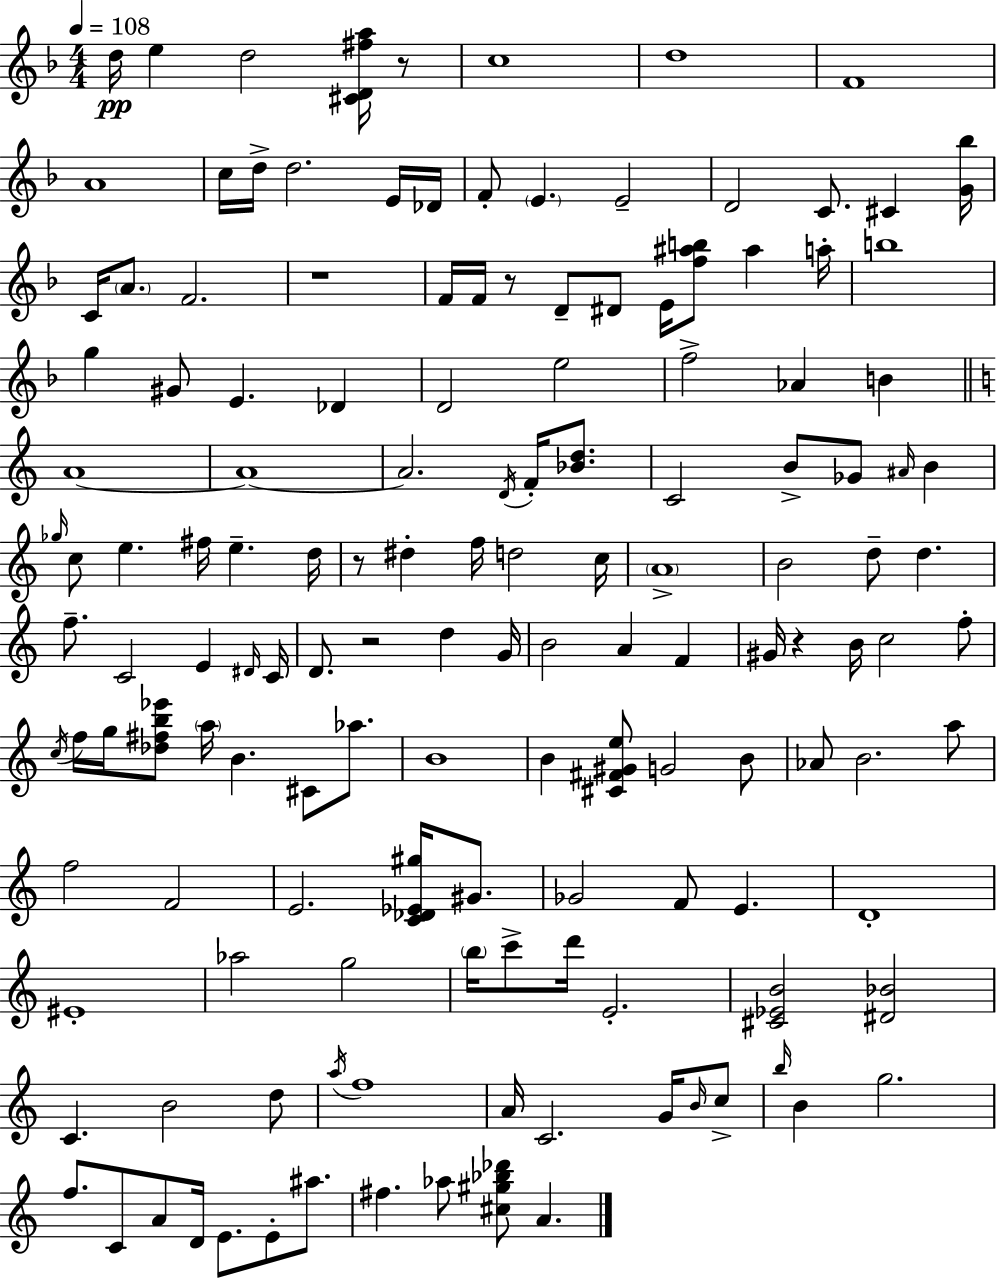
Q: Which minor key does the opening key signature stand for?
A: D minor